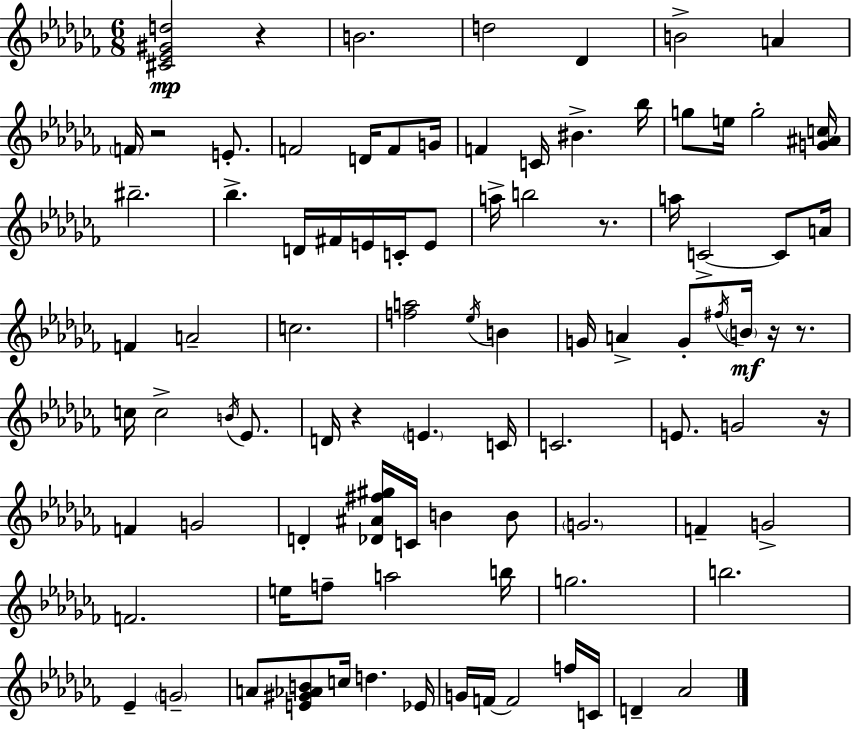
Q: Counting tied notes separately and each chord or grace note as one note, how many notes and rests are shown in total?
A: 92